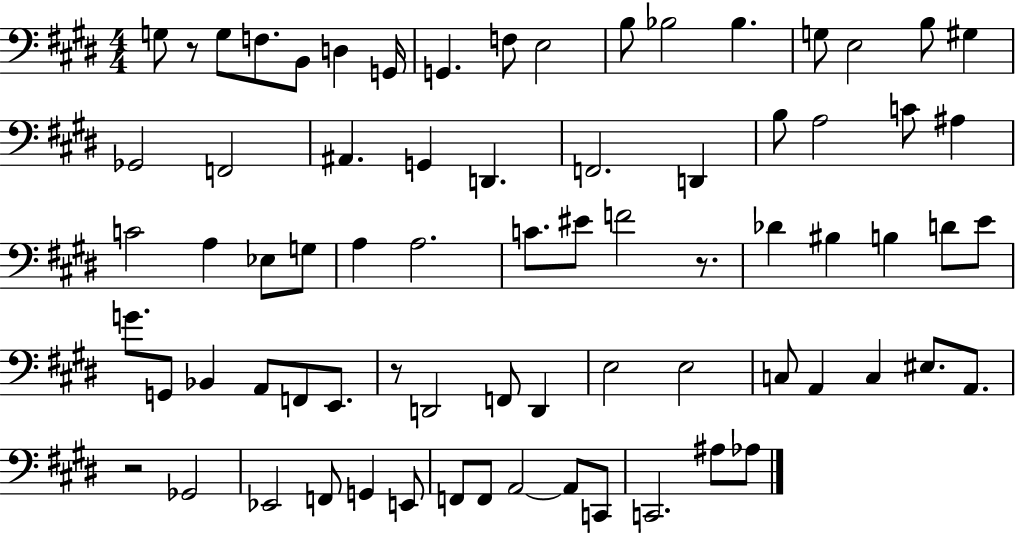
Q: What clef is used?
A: bass